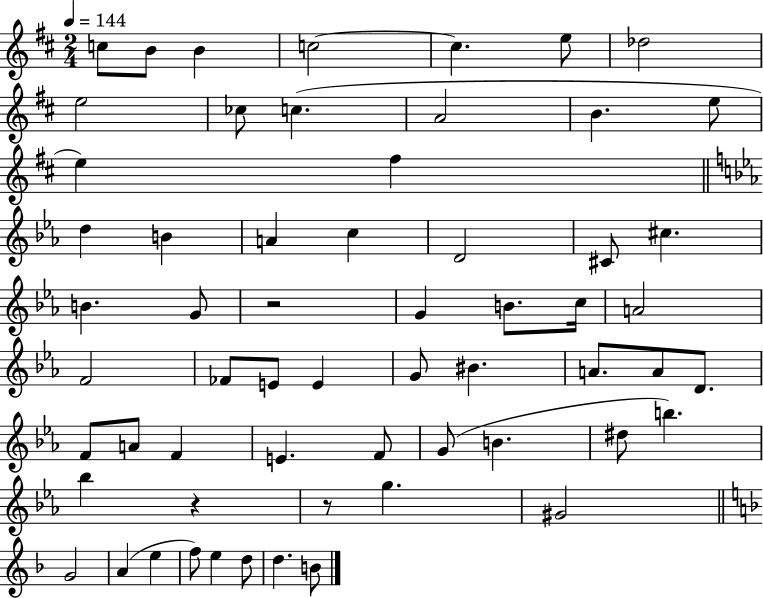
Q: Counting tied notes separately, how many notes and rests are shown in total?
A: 60